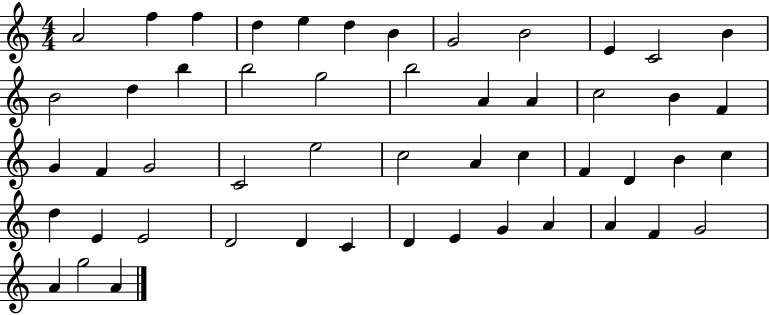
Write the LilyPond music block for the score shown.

{
  \clef treble
  \numericTimeSignature
  \time 4/4
  \key c \major
  a'2 f''4 f''4 | d''4 e''4 d''4 b'4 | g'2 b'2 | e'4 c'2 b'4 | \break b'2 d''4 b''4 | b''2 g''2 | b''2 a'4 a'4 | c''2 b'4 f'4 | \break g'4 f'4 g'2 | c'2 e''2 | c''2 a'4 c''4 | f'4 d'4 b'4 c''4 | \break d''4 e'4 e'2 | d'2 d'4 c'4 | d'4 e'4 g'4 a'4 | a'4 f'4 g'2 | \break a'4 g''2 a'4 | \bar "|."
}